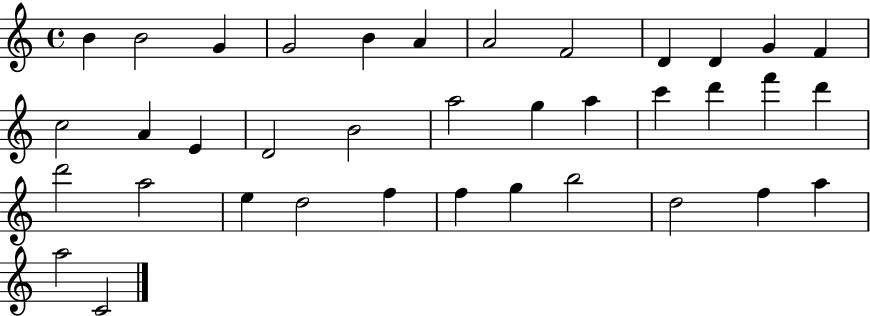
X:1
T:
M:C
L:1/8
K:C
B2 B4 G2 | G4 B2 A2 | A4 F4 | D2 D2 G2 F2 |
c4 A2 E2 | D4 B4 | a4 g2 a2 | c'2 d'2 f'2 d'2 |
d'4 a4 | e2 d4 f2 | f2 g2 b4 | d4 f2 a2 |
a4 C4 |]